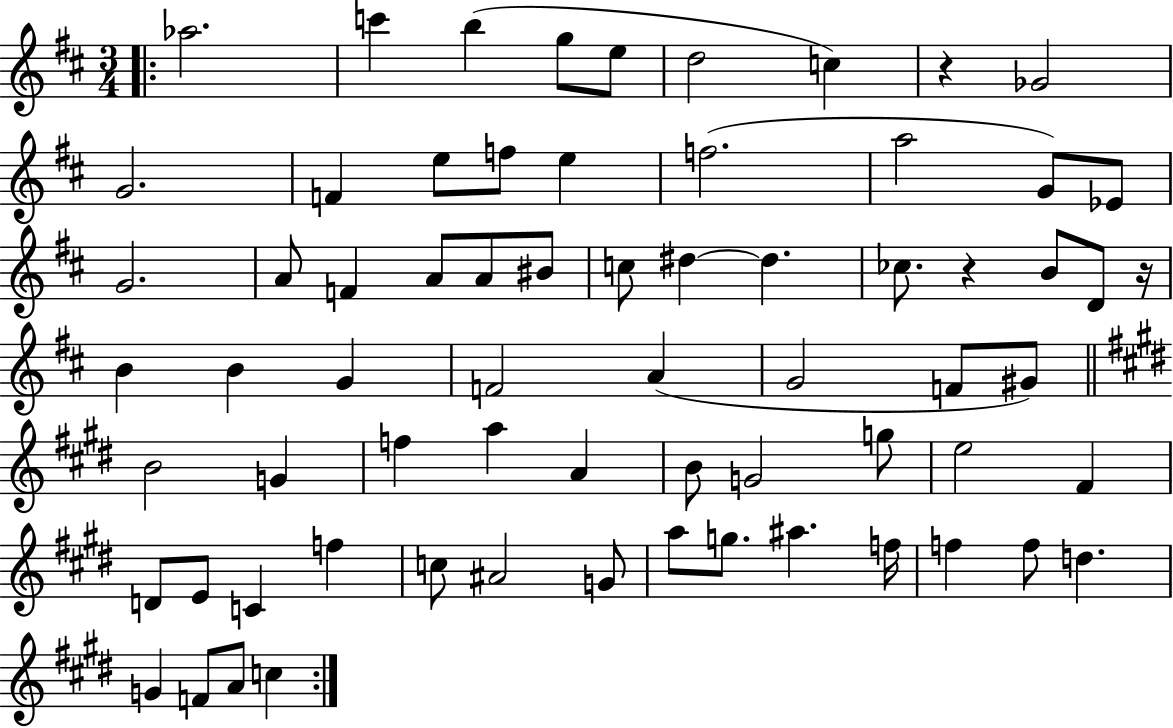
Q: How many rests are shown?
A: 3